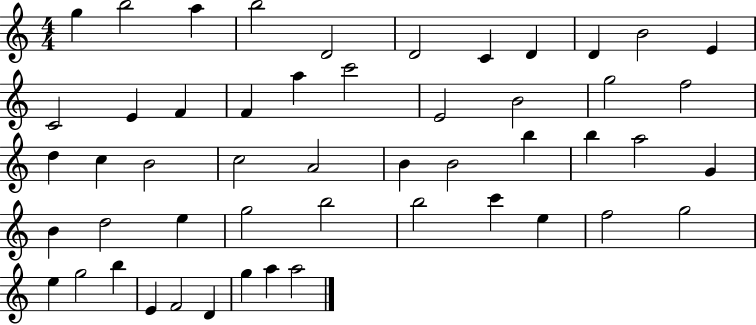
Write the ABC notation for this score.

X:1
T:
M:4/4
L:1/8
K:C
g2 b4 a2 | b4 D4 | D4 C2 D2 | D2 B4 E2 |
C4 E2 F2 | F2 a2 c'4 | E4 B4 | g4 f4 |
d2 c2 B4 | c4 A4 | B2 B4 b2 | b2 a4 G2 |
B2 d4 e2 | g4 b4 | b4 c'2 e2 | f4 g4 |
e2 g4 b2 | E2 F4 D2 | g2 a2 a4 |]